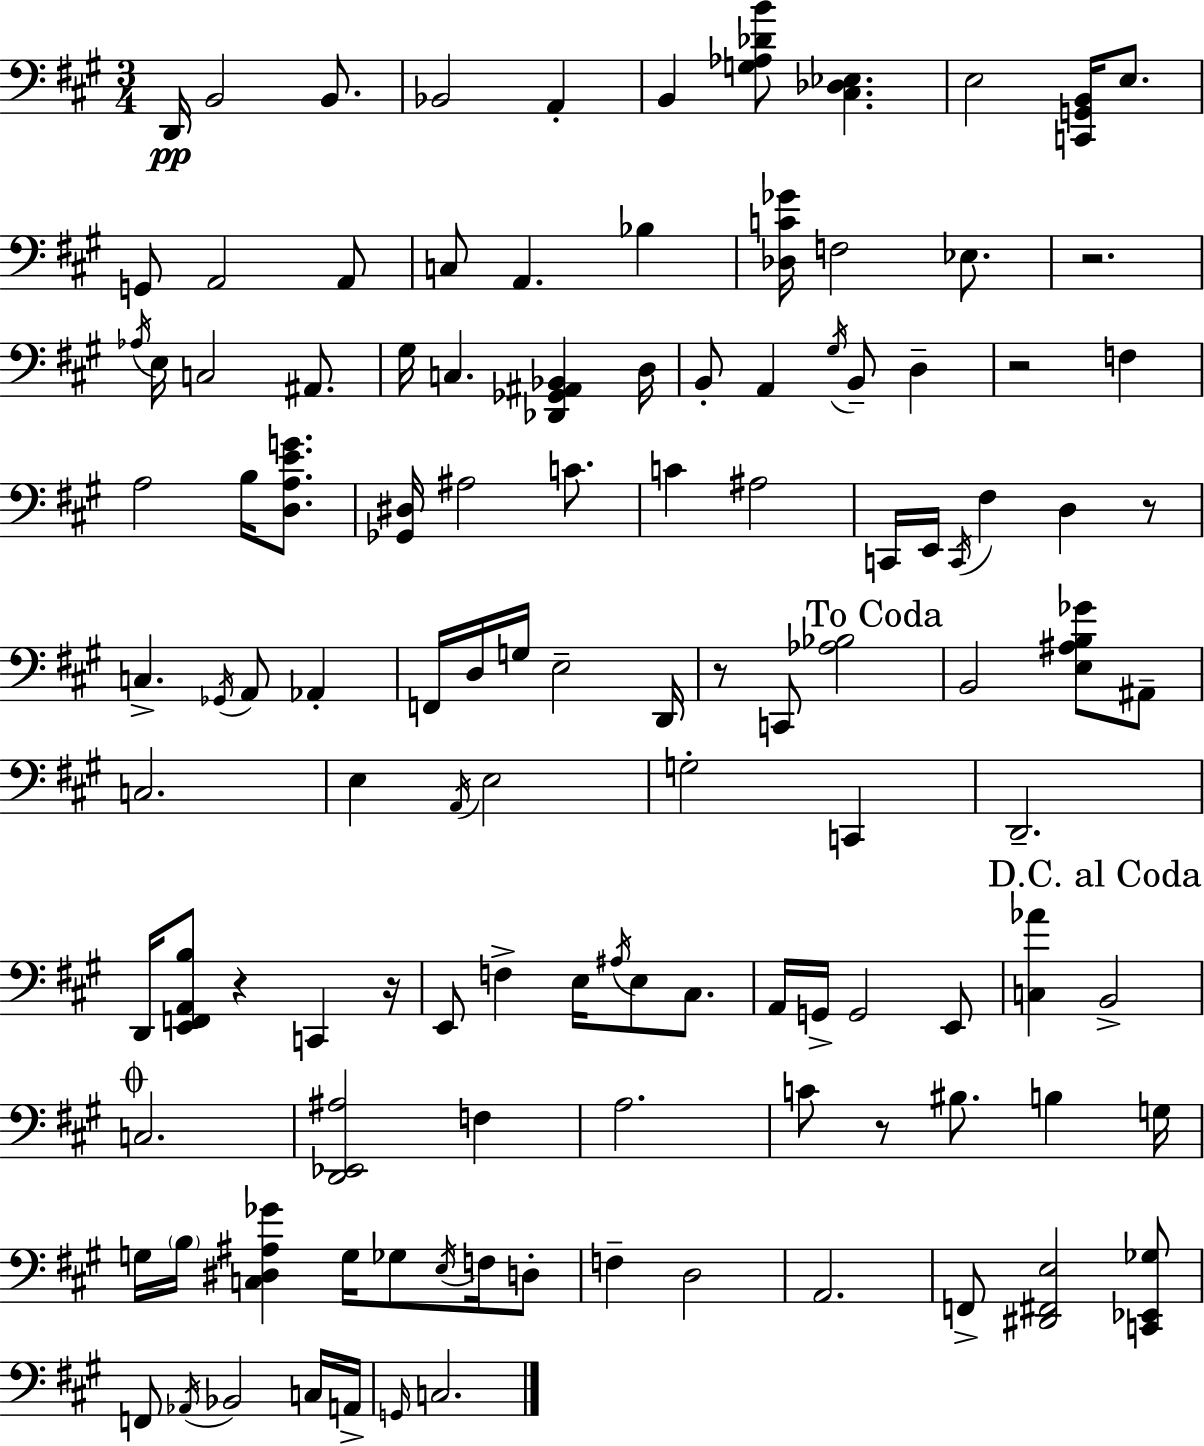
{
  \clef bass
  \numericTimeSignature
  \time 3/4
  \key a \major
  d,16\pp b,2 b,8. | bes,2 a,4-. | b,4 <g aes des' b'>8 <cis des ees>4. | e2 <c, g, b,>16 e8. | \break g,8 a,2 a,8 | c8 a,4. bes4 | <des c' ges'>16 f2 ees8. | r2. | \break \acciaccatura { aes16 } e16 c2 ais,8. | gis16 c4. <des, ges, ais, bes,>4 d16 | b,8-. a,4 \acciaccatura { gis16 } b,8-- d4-- | r2 f4 | \break a2 b16 <d a e' g'>8. | <ges, dis>16 ais2 c'8. | c'4 ais2 | c,16 e,16 \acciaccatura { c,16 } fis4 d4 r8 | \break c4.-> \acciaccatura { ges,16 } a,8 aes,4-. | f,16 d16 g16 e2-- d,16 | r8 c,8 <aes bes>2 | \once \override Score.RehearsalMark.break-visibility = #begin-of-line-invisible \once \override Score.RehearsalMark.self-alignment-X = #RIGHT \mark "To Coda" b,2 <e ais b ges'>8 ais,8-- | \break c2. | e4 \acciaccatura { a,16 } e2 | g2-. c,4 | d,2.-- | \break d,16 <e, f, a, b>8 r4 c,4 r16 | e,8 f4-> e16 \acciaccatura { ais16 } e8 cis8. | a,16 g,16-> g,2 e,8 | <c aes'>4 b,2-> | \break \once \override Score.RehearsalMark.break-visibility = #begin-of-line-invisible \once \override Score.RehearsalMark.self-alignment-X = #RIGHT \mark "D.C. al Coda" <>^\markup { \musicglyph "scripts.coda" } c2. | <d, ees, ais>2 f4 | a2. | c'8 r8 bis8. b4 g16 | \break g16 \parenthesize b16 <c dis ais ges'>4 g16 ges8 \acciaccatura { e16 } f16 d8-. | f4-- d2 | a,2. | f,8-> <dis, fis, e>2 <c, ees, ges>8 | \break f,8 \acciaccatura { aes,16 } bes,2 c16 a,16-> | \grace { g,16 } c2. | \bar "|."
}